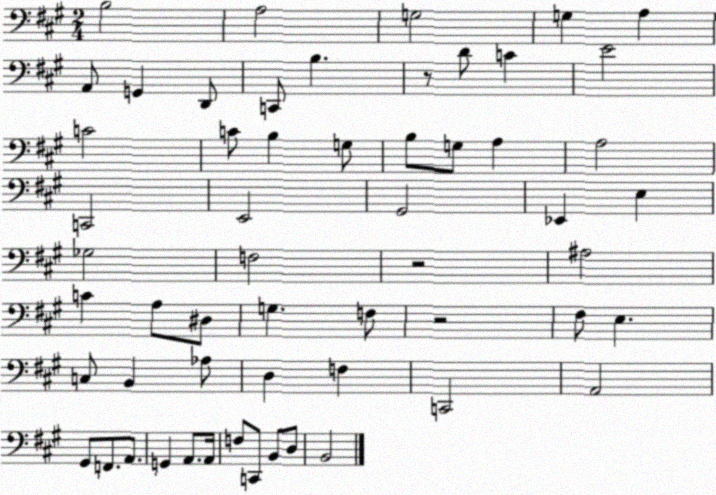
X:1
T:
M:2/4
L:1/8
K:A clef=bass
B,4 | A,4 | =G,4 | =G,2 A,2 |
A,, =G,,2 D,, | =C,, B,3 | z D =C2 | E4 |
=C4 | =C B,2 =G, | B, =G, A,2 | A,4 |
=C,,4 | E,,4 | G,,4 | _E,,2 =E,2 |
_G,4 | =F,4 | z4 | ^A,4 |
=C2 A, ^D, | =G,3 =F, | z4 | F, E,3 |
=C, B,,2 _A, | D,2 =F,2 | =C,,4 | A,,4 |
G,, =F,,3/2 A,,3/2 | =G,,2 A,,3/2 A,,/2 | =F, =C,, B,, D, | B,,4 |]